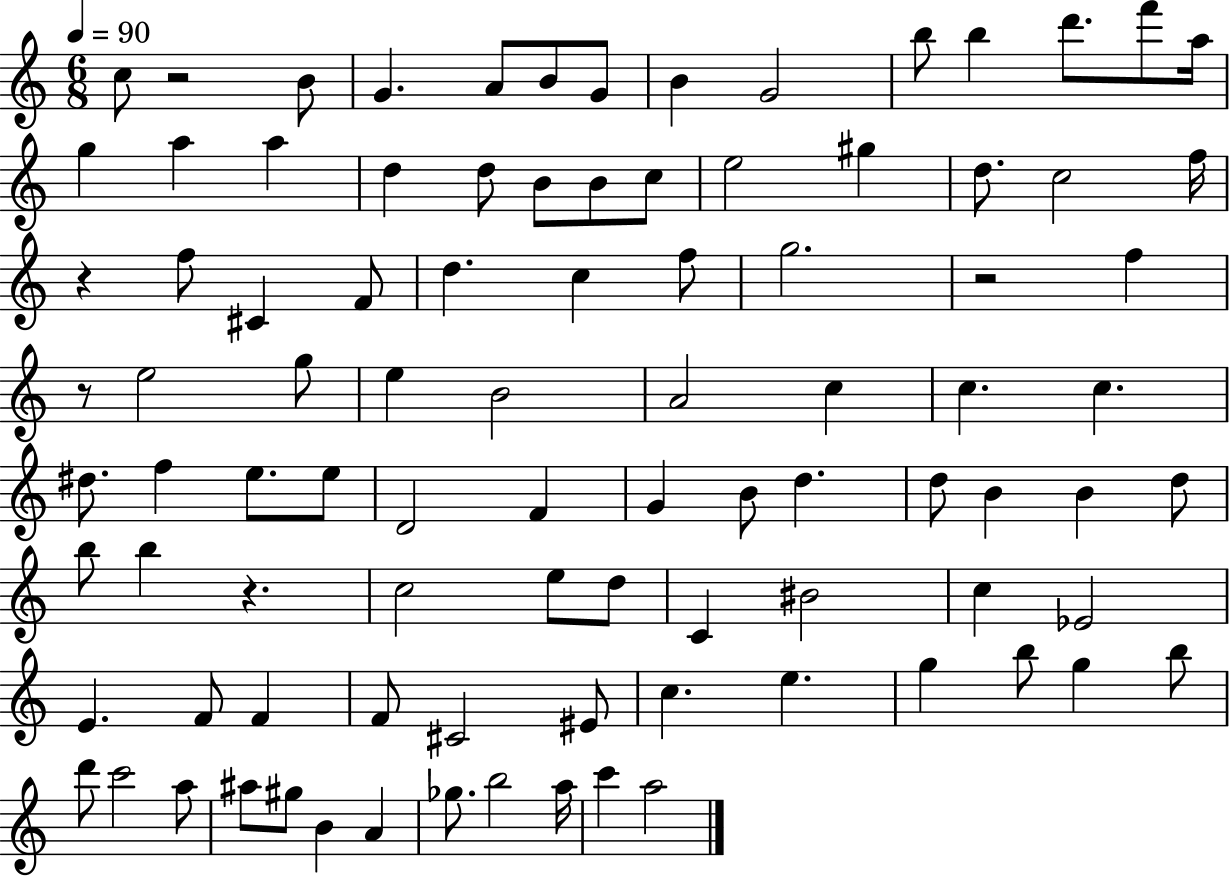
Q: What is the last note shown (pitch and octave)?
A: A5